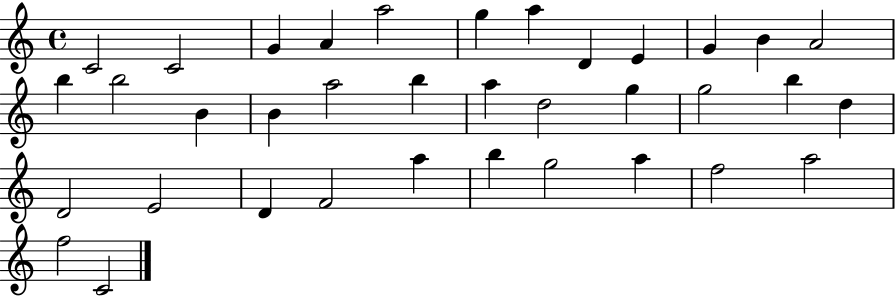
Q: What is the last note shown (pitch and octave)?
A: C4